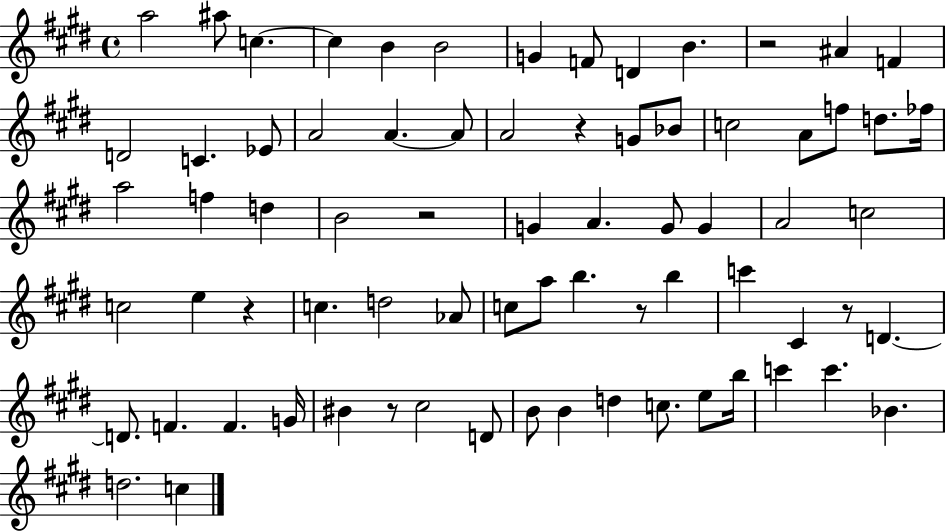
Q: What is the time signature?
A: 4/4